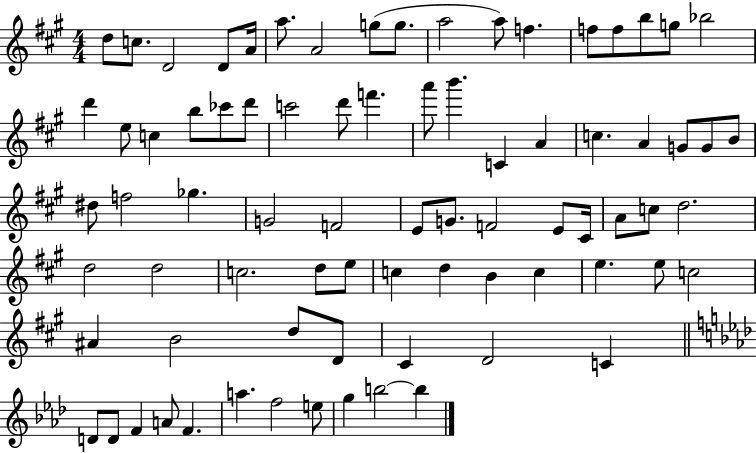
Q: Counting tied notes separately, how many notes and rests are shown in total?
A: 78